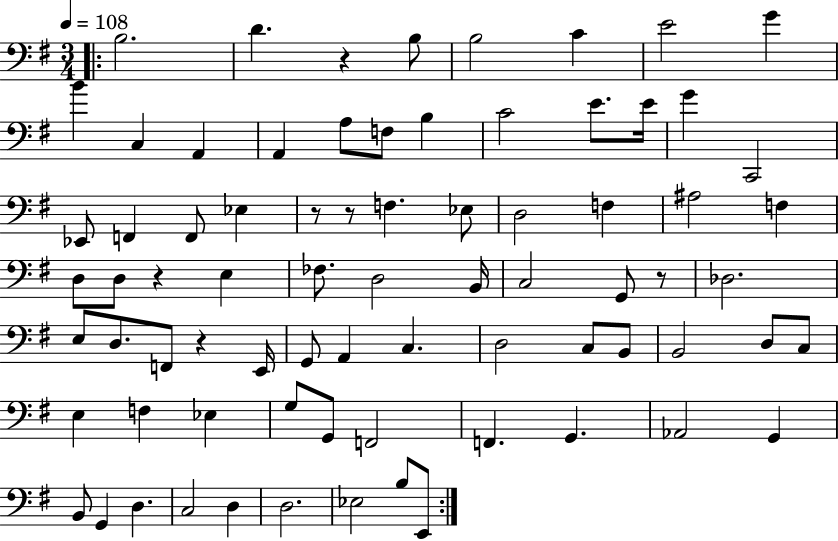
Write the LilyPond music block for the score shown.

{
  \clef bass
  \numericTimeSignature
  \time 3/4
  \key g \major
  \tempo 4 = 108
  \repeat volta 2 { \bar ".|:" b2. | d'4. r4 b8 | b2 c'4 | e'2 g'4 | \break b'4 c4 a,4 | a,4 a8 f8 b4 | c'2 e'8. e'16 | g'4 c,2 | \break ees,8 f,4 f,8 ees4 | r8 r8 f4. ees8 | d2 f4 | ais2 f4 | \break d8 d8 r4 e4 | fes8. d2 b,16 | c2 g,8 r8 | des2. | \break e8 d8. f,8 r4 e,16 | g,8 a,4 c4. | d2 c8 b,8 | b,2 d8 c8 | \break e4 f4 ees4 | g8 g,8 f,2 | f,4. g,4. | aes,2 g,4 | \break b,8 g,4 d4. | c2 d4 | d2. | ees2 b8 e,8 | \break }
}